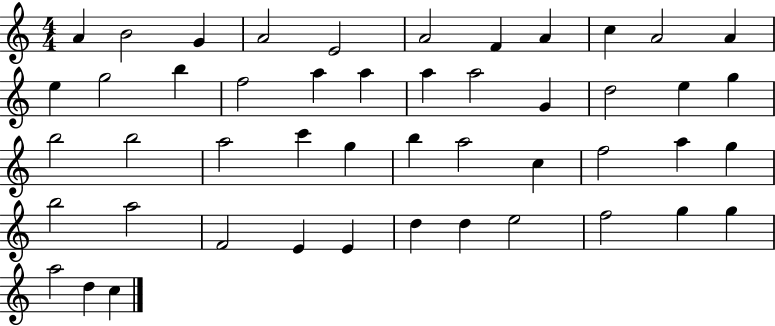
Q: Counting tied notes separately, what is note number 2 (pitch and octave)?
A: B4